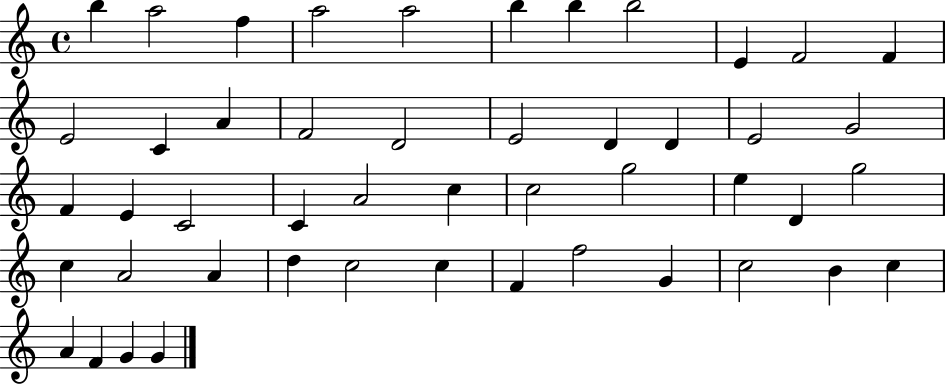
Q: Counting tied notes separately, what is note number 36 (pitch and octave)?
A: D5